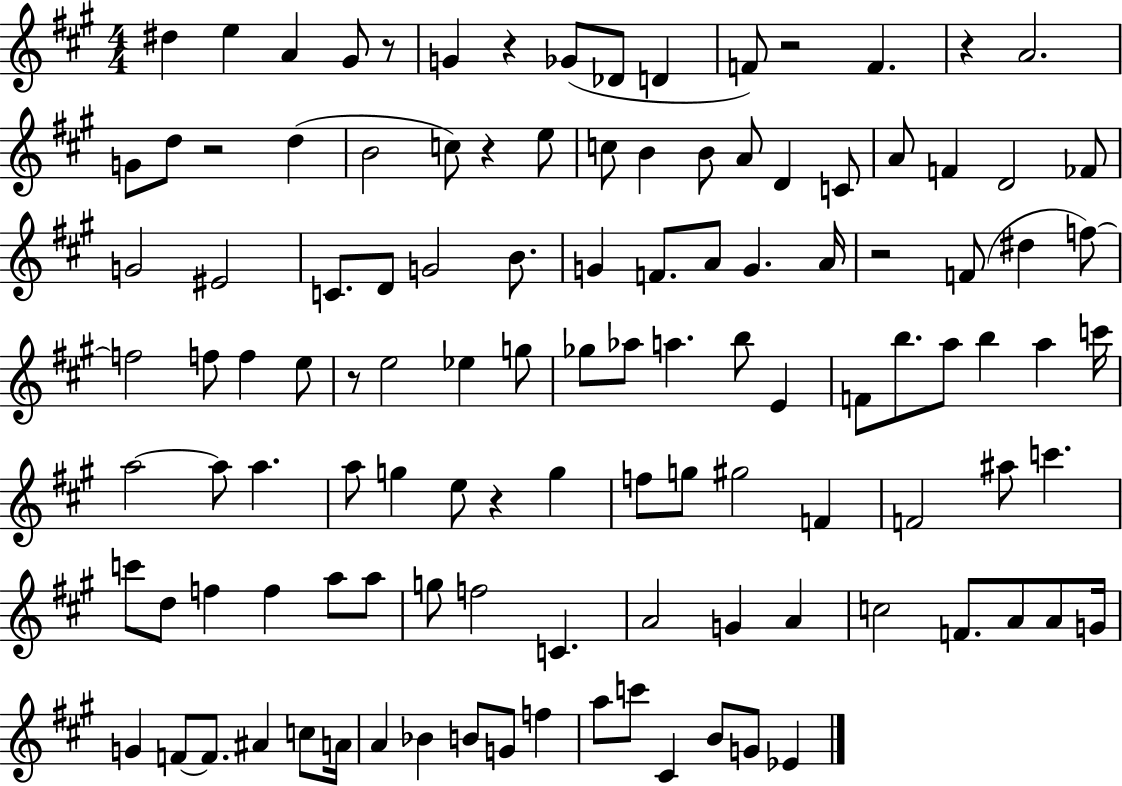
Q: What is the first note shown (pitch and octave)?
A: D#5